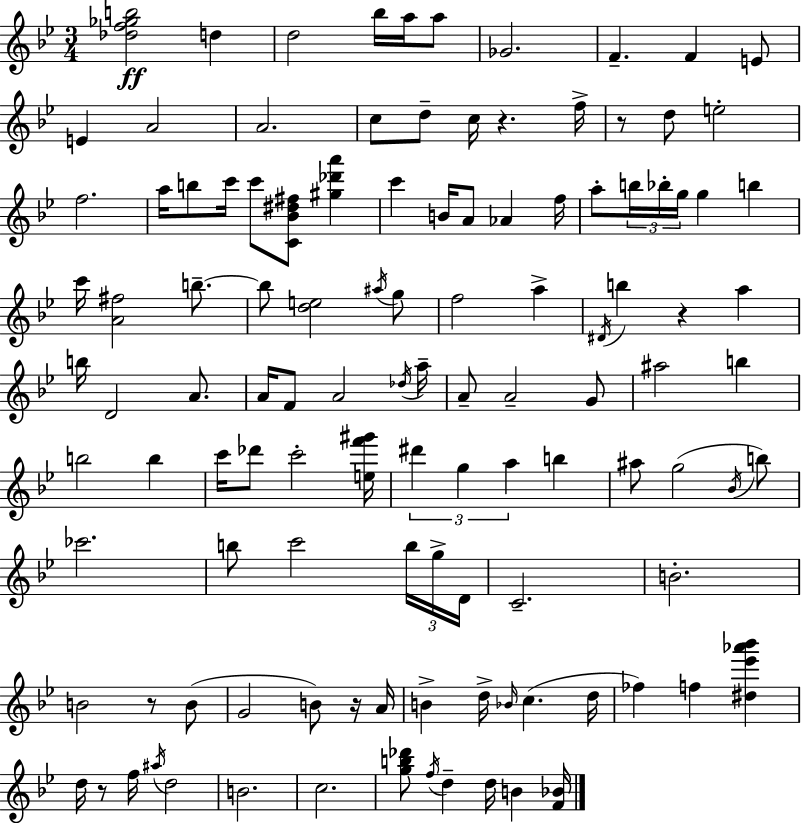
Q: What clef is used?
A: treble